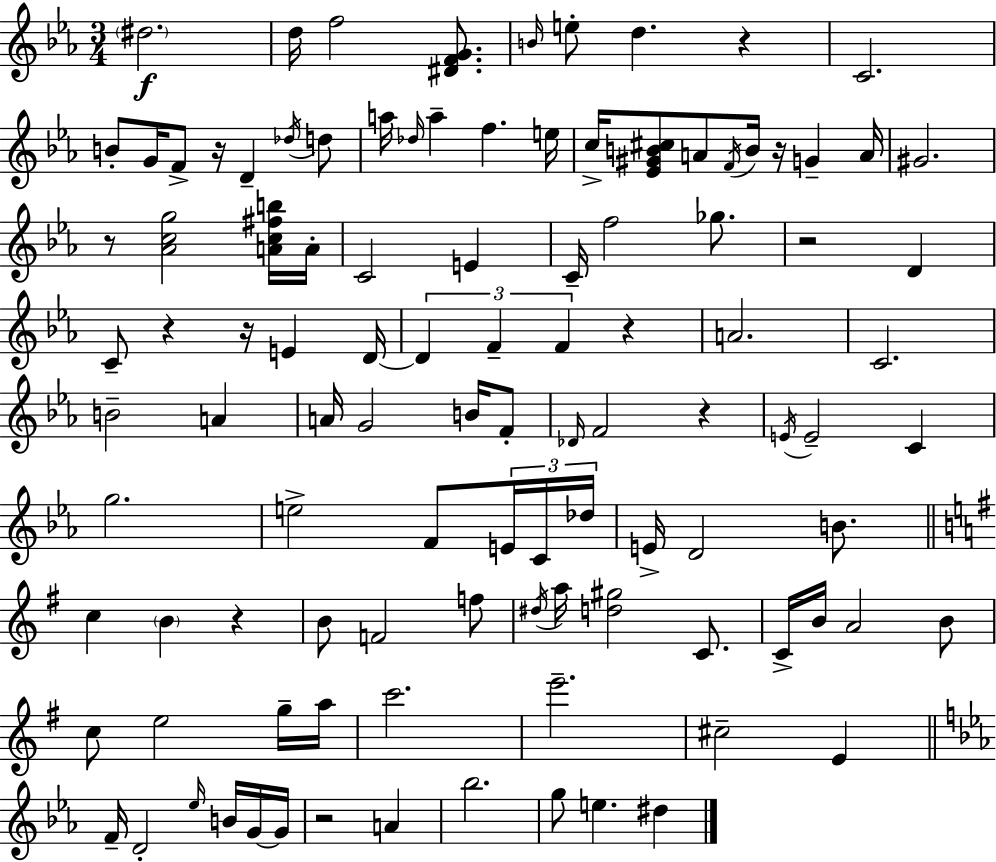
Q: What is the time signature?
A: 3/4